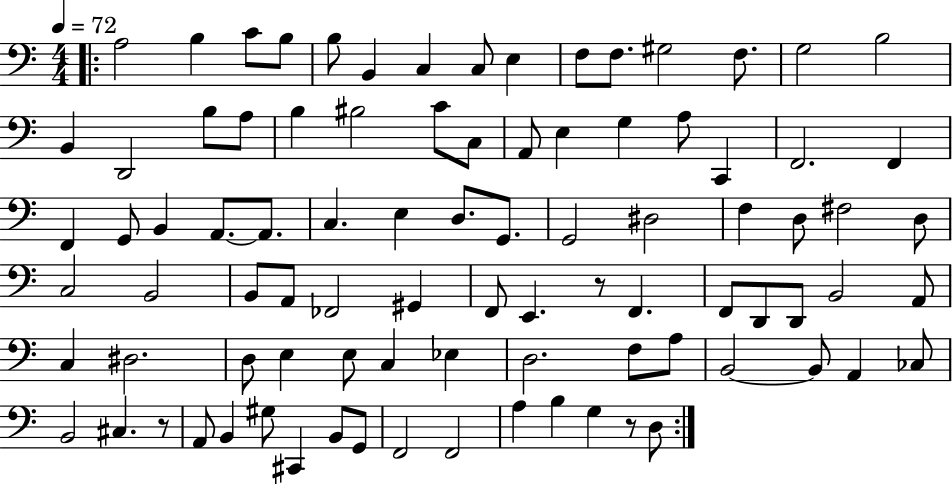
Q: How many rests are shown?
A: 3